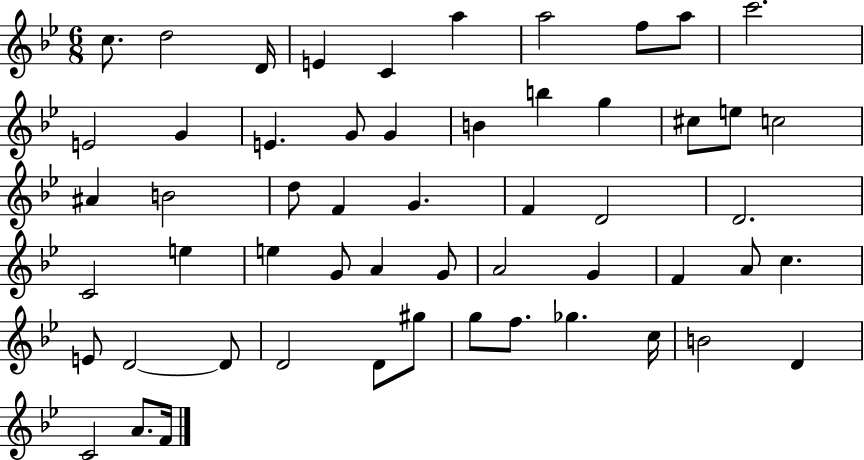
{
  \clef treble
  \numericTimeSignature
  \time 6/8
  \key bes \major
  c''8. d''2 d'16 | e'4 c'4 a''4 | a''2 f''8 a''8 | c'''2. | \break e'2 g'4 | e'4. g'8 g'4 | b'4 b''4 g''4 | cis''8 e''8 c''2 | \break ais'4 b'2 | d''8 f'4 g'4. | f'4 d'2 | d'2. | \break c'2 e''4 | e''4 g'8 a'4 g'8 | a'2 g'4 | f'4 a'8 c''4. | \break e'8 d'2~ d'8 | d'2 d'8 gis''8 | g''8 f''8. ges''4. c''16 | b'2 d'4 | \break c'2 a'8. f'16 | \bar "|."
}